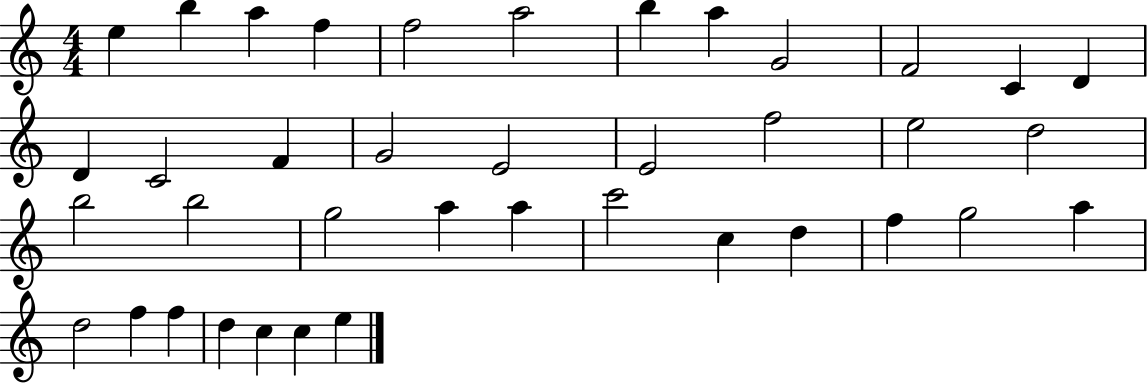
X:1
T:
M:4/4
L:1/8
K:C
e2 b2 a2 f2 | f4 a4 | b2 a2 G4 | F4 C2 D2 |
D2 C4 F2 | G4 E4 | E4 f4 | e4 d4 |
b4 b4 | g4 a2 a2 | c'4 c2 d2 | f2 g4 a2 |
d4 f2 f2 | d2 c2 c2 e2 |]